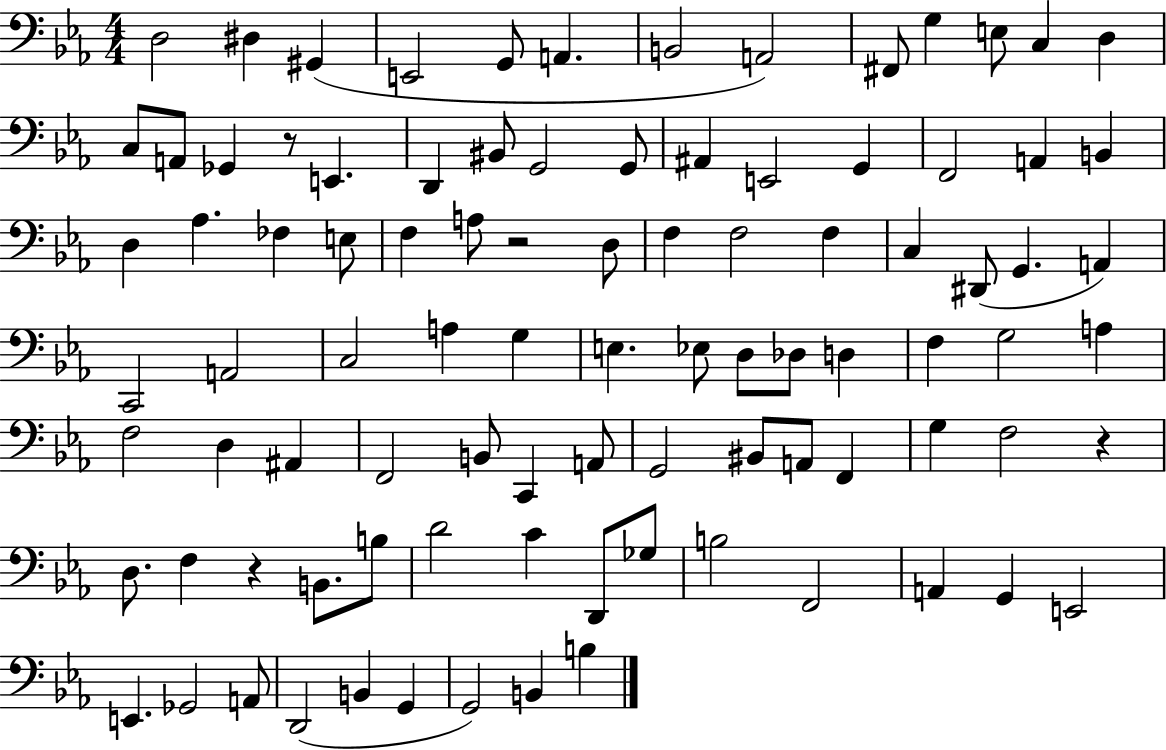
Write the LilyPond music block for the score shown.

{
  \clef bass
  \numericTimeSignature
  \time 4/4
  \key ees \major
  d2 dis4 gis,4( | e,2 g,8 a,4. | b,2 a,2) | fis,8 g4 e8 c4 d4 | \break c8 a,8 ges,4 r8 e,4. | d,4 bis,8 g,2 g,8 | ais,4 e,2 g,4 | f,2 a,4 b,4 | \break d4 aes4. fes4 e8 | f4 a8 r2 d8 | f4 f2 f4 | c4 dis,8( g,4. a,4) | \break c,2 a,2 | c2 a4 g4 | e4. ees8 d8 des8 d4 | f4 g2 a4 | \break f2 d4 ais,4 | f,2 b,8 c,4 a,8 | g,2 bis,8 a,8 f,4 | g4 f2 r4 | \break d8. f4 r4 b,8. b8 | d'2 c'4 d,8 ges8 | b2 f,2 | a,4 g,4 e,2 | \break e,4. ges,2 a,8 | d,2( b,4 g,4 | g,2) b,4 b4 | \bar "|."
}